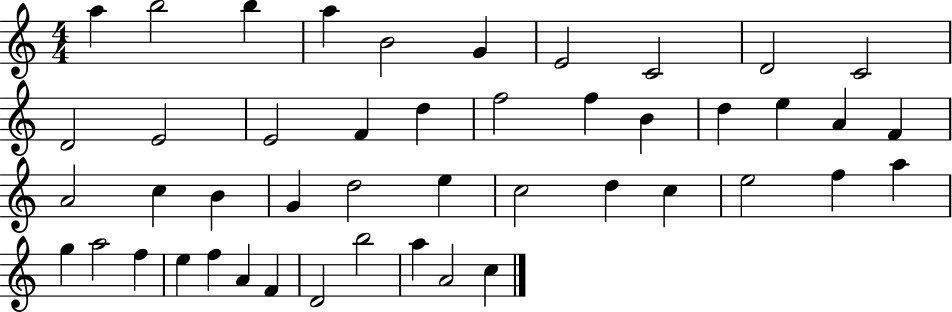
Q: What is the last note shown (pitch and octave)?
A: C5